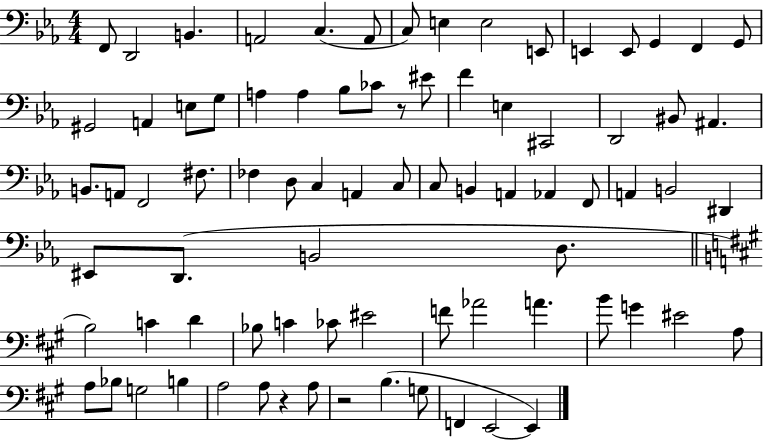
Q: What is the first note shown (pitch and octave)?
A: F2